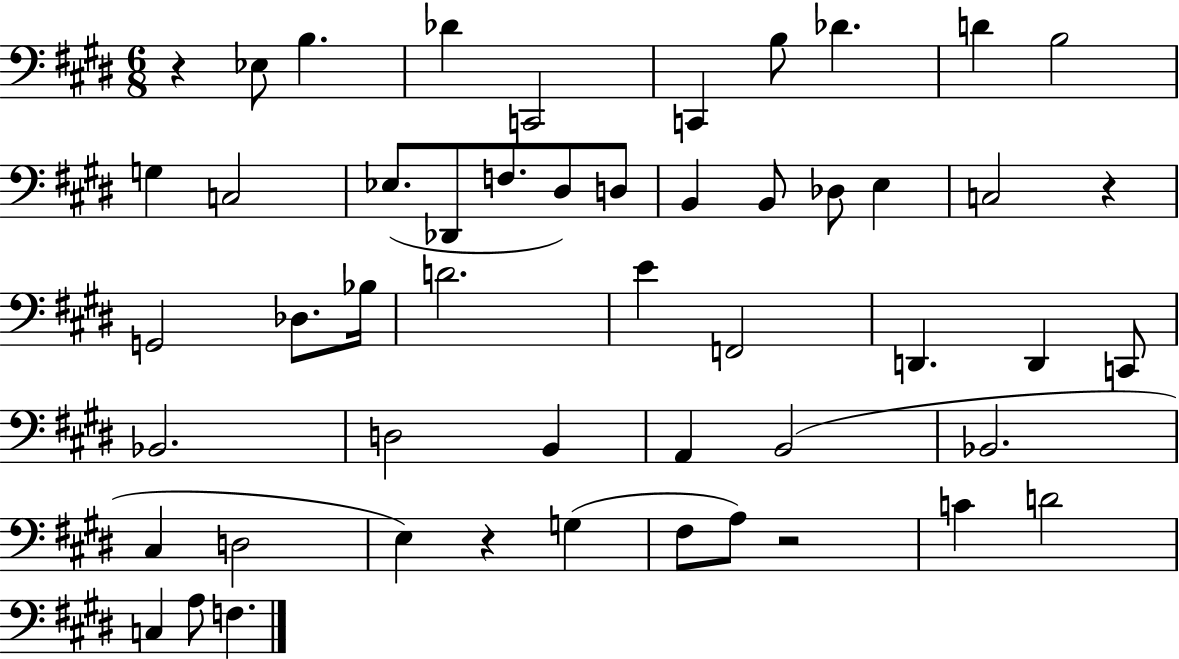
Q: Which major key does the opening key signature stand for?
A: E major